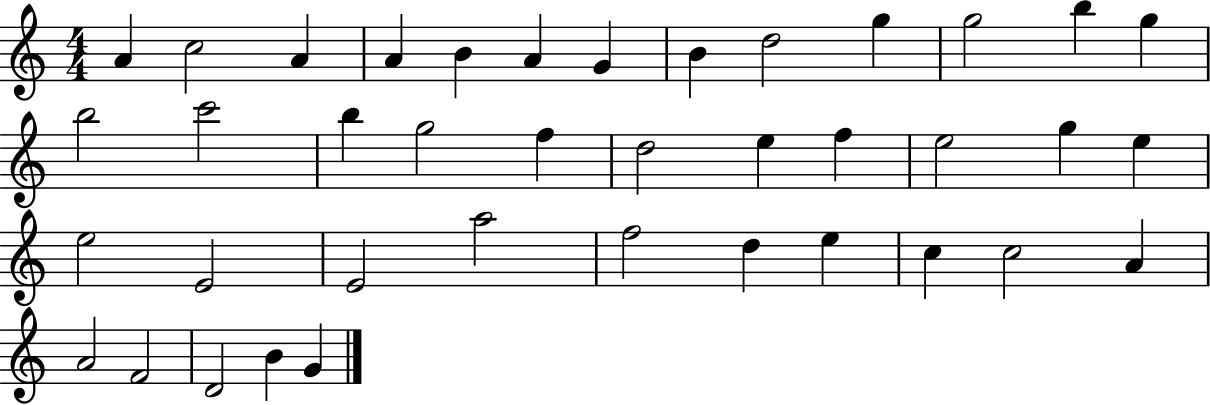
A4/q C5/h A4/q A4/q B4/q A4/q G4/q B4/q D5/h G5/q G5/h B5/q G5/q B5/h C6/h B5/q G5/h F5/q D5/h E5/q F5/q E5/h G5/q E5/q E5/h E4/h E4/h A5/h F5/h D5/q E5/q C5/q C5/h A4/q A4/h F4/h D4/h B4/q G4/q